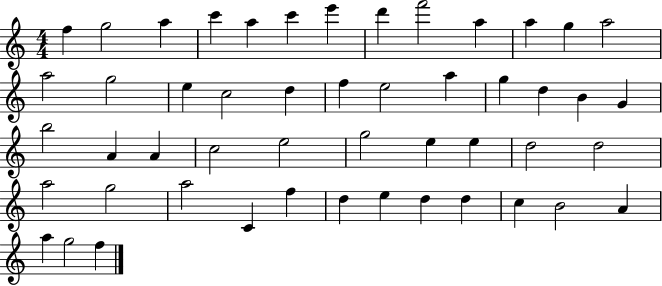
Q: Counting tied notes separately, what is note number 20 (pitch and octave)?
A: E5